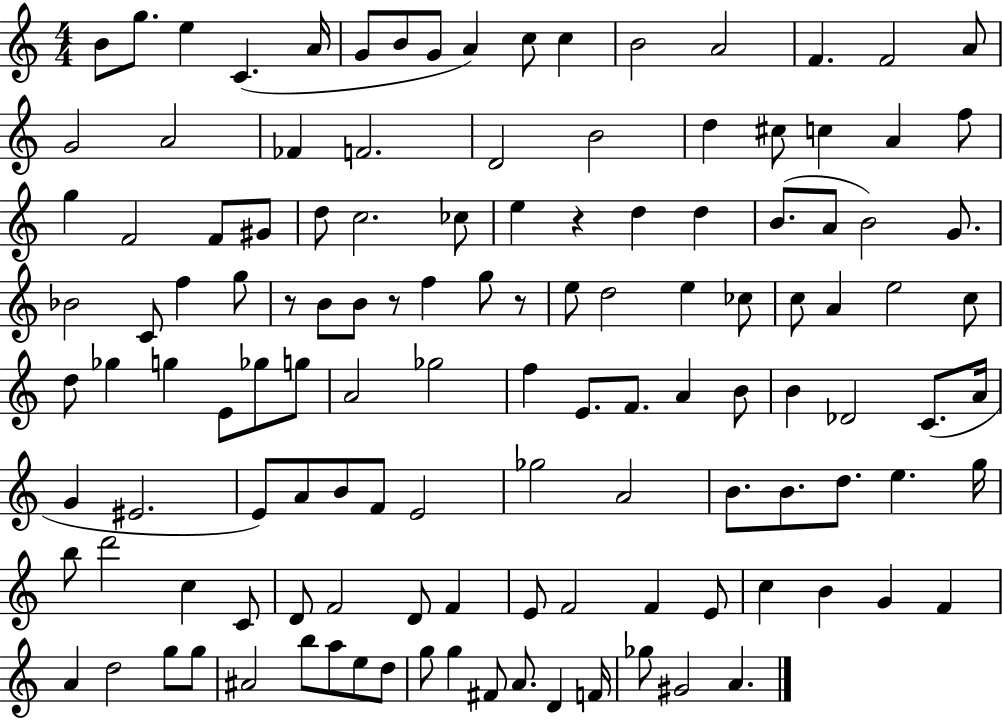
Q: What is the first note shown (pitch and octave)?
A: B4